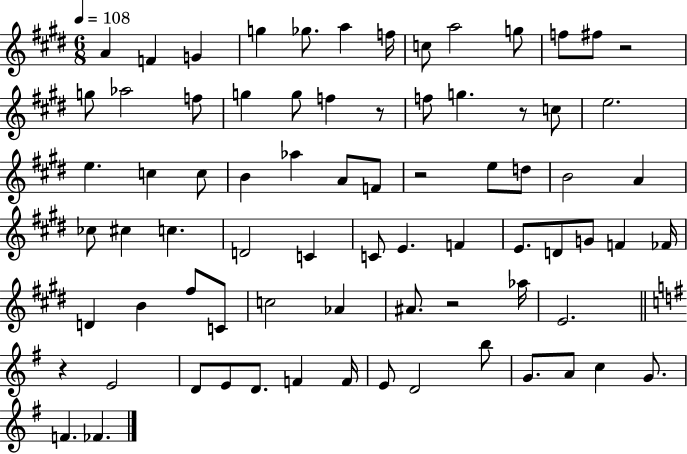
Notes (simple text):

A4/q F4/q G4/q G5/q Gb5/e. A5/q F5/s C5/e A5/h G5/e F5/e F#5/e R/h G5/e Ab5/h F5/e G5/q G5/e F5/q R/e F5/e G5/q. R/e C5/e E5/h. E5/q. C5/q C5/e B4/q Ab5/q A4/e F4/e R/h E5/e D5/e B4/h A4/q Cb5/e C#5/q C5/q. D4/h C4/q C4/e E4/q. F4/q E4/e. D4/e G4/e F4/q Fb4/s D4/q B4/q F#5/e C4/e C5/h Ab4/q A#4/e. R/h Ab5/s E4/h. R/q E4/h D4/e E4/e D4/e. F4/q F4/s E4/e D4/h B5/e G4/e. A4/e C5/q G4/e. F4/q. Fb4/q.